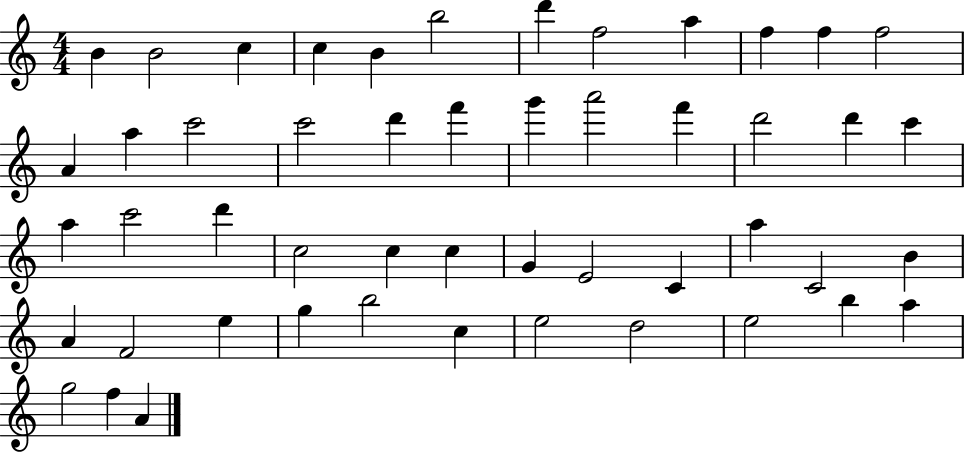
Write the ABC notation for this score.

X:1
T:
M:4/4
L:1/8
K:C
B2 B4 c2 | c2 B2 b4 | d'2 f4 a2 | f2 f2 f4 |
A2 a2 c'4 | c'4 d'2 f'2 | g'2 a'4 f'2 | d'4 d'2 c'2 |
a2 c'4 d'2 | c4 c2 c2 | G2 E4 C2 | a2 C4 B2 |
A2 F4 e2 | g2 b4 c2 | e4 d4 | e4 b2 a2 |
g4 f2 A2 |]